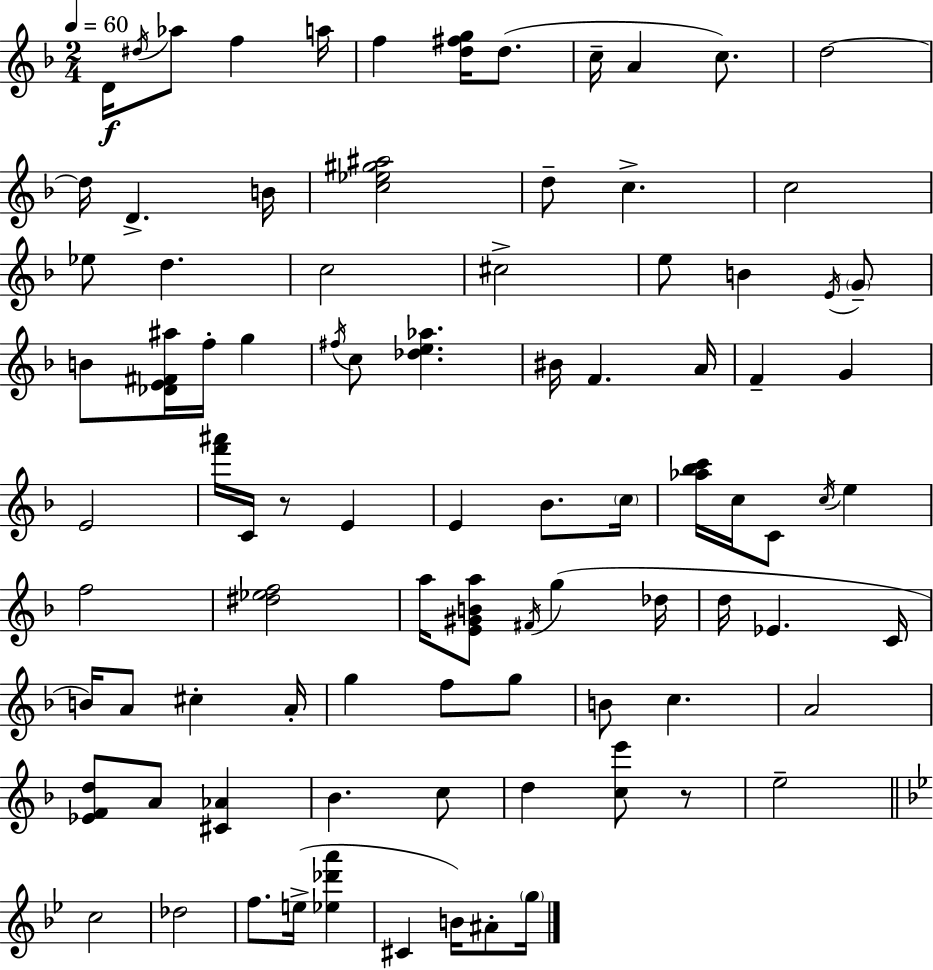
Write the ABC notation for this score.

X:1
T:
M:2/4
L:1/8
Q:1/4=60
K:Dm
!f!D/2 {/^d/2} _a f2 =a/2 | f2 [d^fg]/2 (d3/2 | !tenuto!c/2 A2 c3/2) | d4- |
d/2 !accent!D3 =B/2 | [c_e^g^a]4 | !tenuto!d !accent!c3 | c4 |
_e d3 | c4 | !accent!^c4 | e =B2 {/E/2} !tenuto!G |
=B [_DE^F^a]/2 .=f/2 g2 | {/^f/2} c [_de_a]3 | ^B/2 F3 A/2 | !tenuto!F2 G2 |
E4 | [f'^a']/2 C/2 z E2 | E2 B3/2 c/2 | [_abc']/2 c/2 C {/c/2} e2 |
f4 | [^d_ef]4 | a/2 [E^G=Ba] {/^F/2} (=g2 _d/2 | d/2 _E3 C/2 |
=B/2) A .^c2 .A/2 | g2 f g | =B c3 | A4 |
[_EFd] A [^C_A]2 | B3 c | d2 [ce'] z | !tenuto!e4 ||
K:Bb
c4 | _d4 | f3/2 (!accent!=e/2 [_e_d'a']2 | ^C2 =B/2) .^A g/2 |]